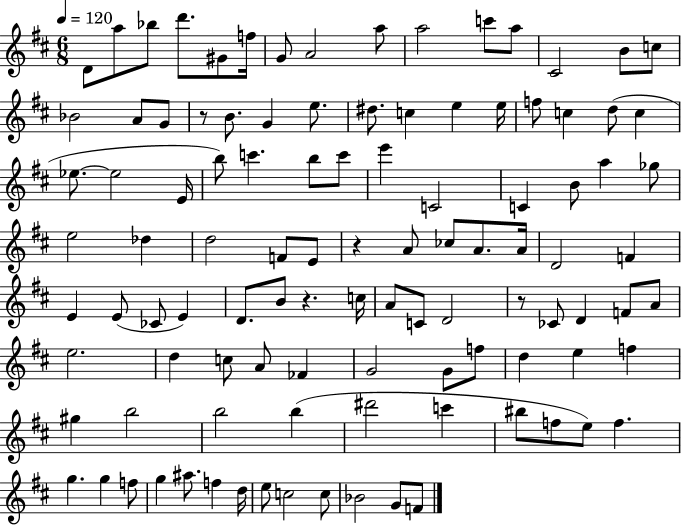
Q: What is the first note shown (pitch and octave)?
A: D4